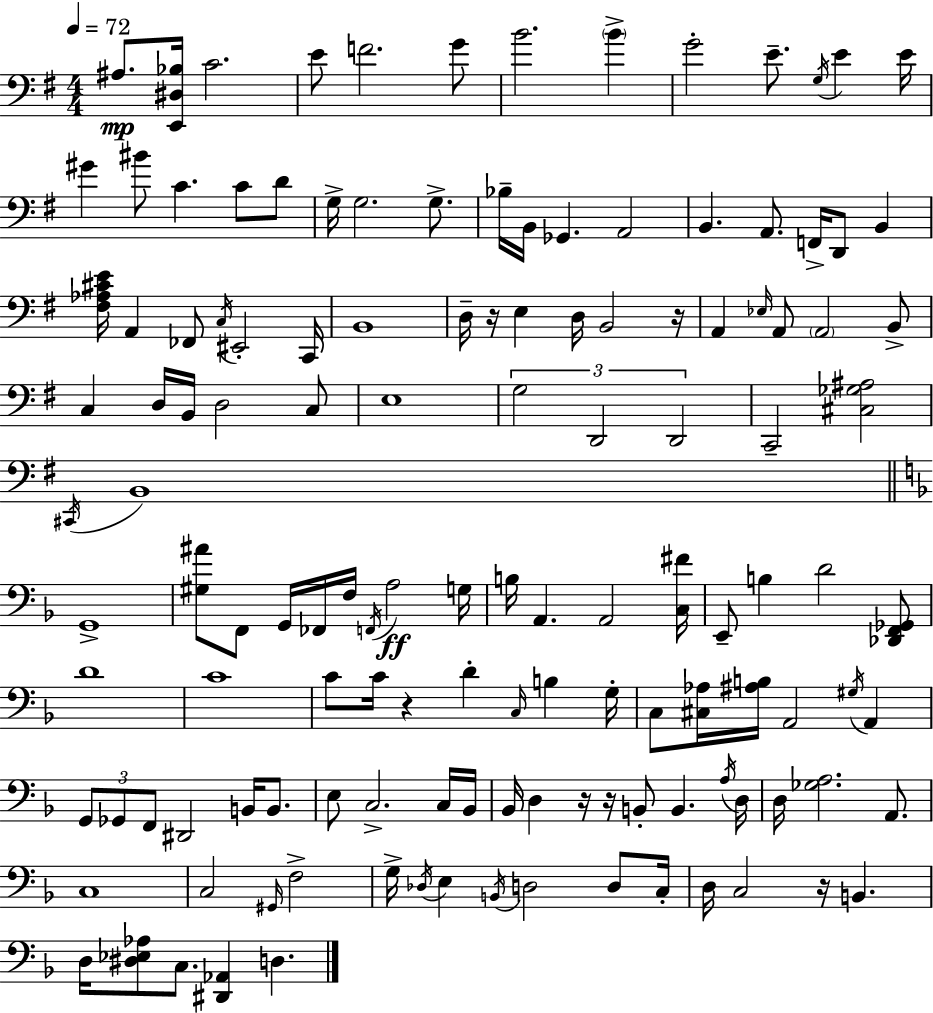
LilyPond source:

{
  \clef bass
  \numericTimeSignature
  \time 4/4
  \key e \minor
  \tempo 4 = 72
  ais8.\mp <e, dis bes>16 c'2. | e'8 f'2. g'8 | b'2. \parenthesize b'4-> | g'2-. e'8.-- \acciaccatura { g16 } e'4 e'16 | \break gis'4 bis'8 c'4. c'8 d'8 | g16-> g2. g8.-> | bes16-- b,16 ges,4. a,2 | b,4. a,8. f,16-> d,8 b,4 | \break <fis aes cis' e'>16 a,4 fes,8 \acciaccatura { c16 } eis,2-. c,16 | b,1 | d16-- r16 e4 d16 b,2 r16 | a,4 \grace { ees16 } a,8 \parenthesize a,2 b,8-> | \break c4 d16 b,16 d2 c8 | e1 | \tuplet 3/2 { g2 d,2 d,2 } | c,2-- <cis ges ais>2 | \break \acciaccatura { cis,16 } b,1 | \bar "||" \break \key d \minor g,1-> | <gis ais'>8 f,8 g,16 fes,16 f16 \acciaccatura { f,16 }\ff a2 g16 | b16 a,4. a,2 <c fis'>16 | e,8-- b4 d'2 <des, f, ges,>8 | \break d'1 | c'1 | c'8 c'16 r4 d'4-. \grace { c16 } b4 g16-. | c8 <cis aes>16 <ais b>16 a,2 \acciaccatura { gis16 } a,4 | \break \tuplet 3/2 { g,8 ges,8 f,8 } dis,2 b,16 b,8. | e8 c2.-> c16 bes,16 | bes,16 d4 r16 r16 b,8-. b,4. \acciaccatura { a16 } d16 | d16 <ges a>2. a,8. | \break c1 | c2 \grace { gis,16 } f2-> | g16-> \acciaccatura { des16 } e4 \acciaccatura { b,16 } d2 d8 c16-. | d16 c2 r16 b,4. | \break d16 <dis ees aes>8 c8. <dis, aes,>4 d4. | \bar "|."
}